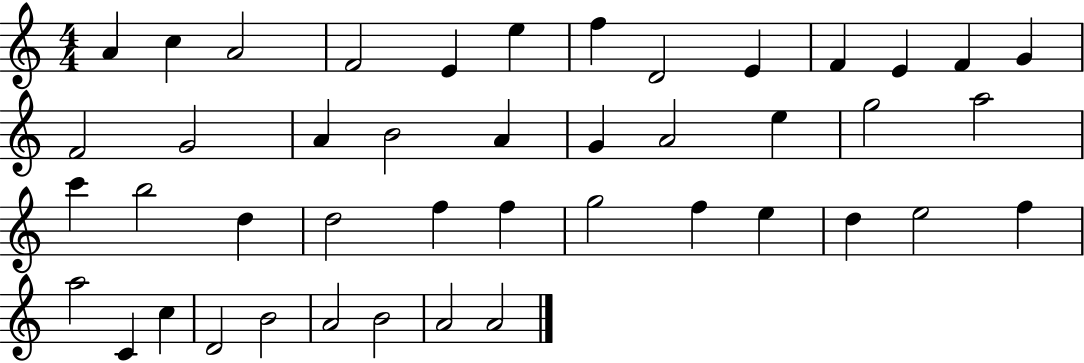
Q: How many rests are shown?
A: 0